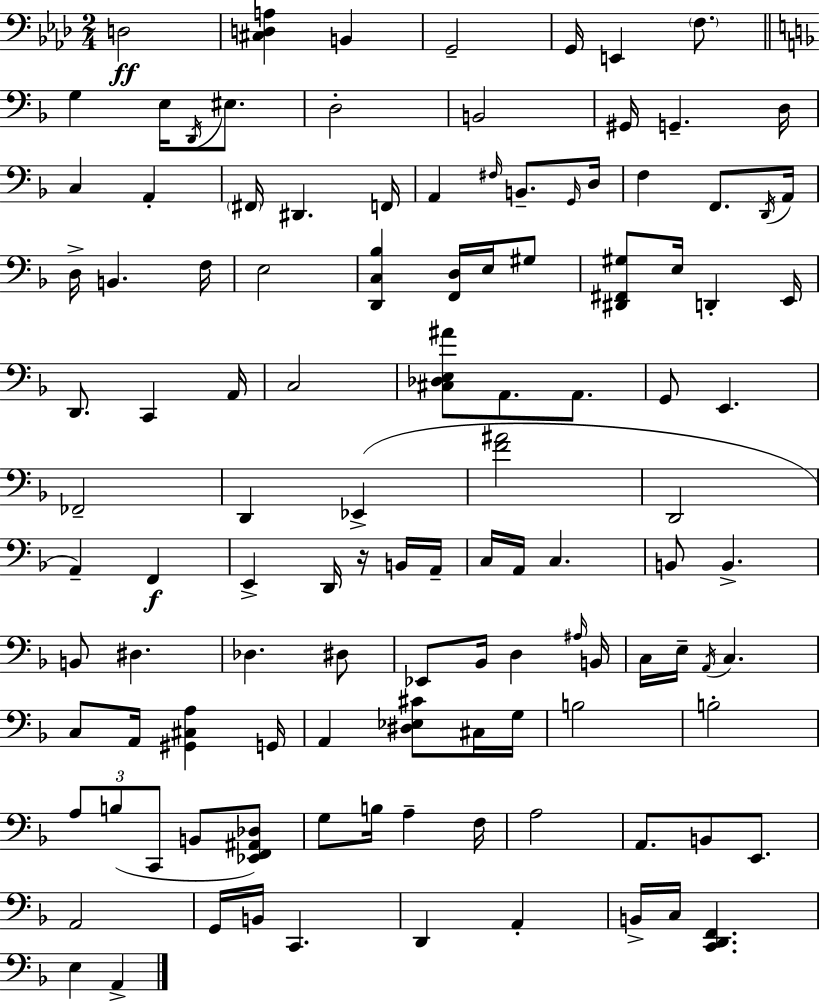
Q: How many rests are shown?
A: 1